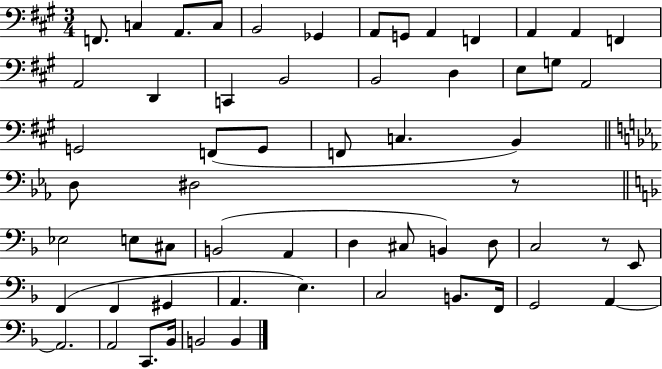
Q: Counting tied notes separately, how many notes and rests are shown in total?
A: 59